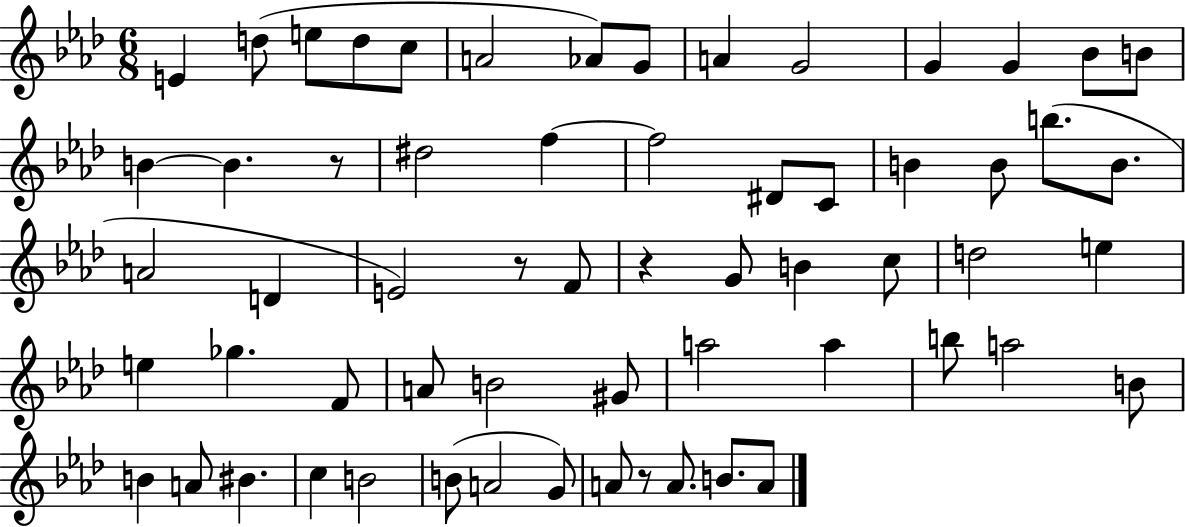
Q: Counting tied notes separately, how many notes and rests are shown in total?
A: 61